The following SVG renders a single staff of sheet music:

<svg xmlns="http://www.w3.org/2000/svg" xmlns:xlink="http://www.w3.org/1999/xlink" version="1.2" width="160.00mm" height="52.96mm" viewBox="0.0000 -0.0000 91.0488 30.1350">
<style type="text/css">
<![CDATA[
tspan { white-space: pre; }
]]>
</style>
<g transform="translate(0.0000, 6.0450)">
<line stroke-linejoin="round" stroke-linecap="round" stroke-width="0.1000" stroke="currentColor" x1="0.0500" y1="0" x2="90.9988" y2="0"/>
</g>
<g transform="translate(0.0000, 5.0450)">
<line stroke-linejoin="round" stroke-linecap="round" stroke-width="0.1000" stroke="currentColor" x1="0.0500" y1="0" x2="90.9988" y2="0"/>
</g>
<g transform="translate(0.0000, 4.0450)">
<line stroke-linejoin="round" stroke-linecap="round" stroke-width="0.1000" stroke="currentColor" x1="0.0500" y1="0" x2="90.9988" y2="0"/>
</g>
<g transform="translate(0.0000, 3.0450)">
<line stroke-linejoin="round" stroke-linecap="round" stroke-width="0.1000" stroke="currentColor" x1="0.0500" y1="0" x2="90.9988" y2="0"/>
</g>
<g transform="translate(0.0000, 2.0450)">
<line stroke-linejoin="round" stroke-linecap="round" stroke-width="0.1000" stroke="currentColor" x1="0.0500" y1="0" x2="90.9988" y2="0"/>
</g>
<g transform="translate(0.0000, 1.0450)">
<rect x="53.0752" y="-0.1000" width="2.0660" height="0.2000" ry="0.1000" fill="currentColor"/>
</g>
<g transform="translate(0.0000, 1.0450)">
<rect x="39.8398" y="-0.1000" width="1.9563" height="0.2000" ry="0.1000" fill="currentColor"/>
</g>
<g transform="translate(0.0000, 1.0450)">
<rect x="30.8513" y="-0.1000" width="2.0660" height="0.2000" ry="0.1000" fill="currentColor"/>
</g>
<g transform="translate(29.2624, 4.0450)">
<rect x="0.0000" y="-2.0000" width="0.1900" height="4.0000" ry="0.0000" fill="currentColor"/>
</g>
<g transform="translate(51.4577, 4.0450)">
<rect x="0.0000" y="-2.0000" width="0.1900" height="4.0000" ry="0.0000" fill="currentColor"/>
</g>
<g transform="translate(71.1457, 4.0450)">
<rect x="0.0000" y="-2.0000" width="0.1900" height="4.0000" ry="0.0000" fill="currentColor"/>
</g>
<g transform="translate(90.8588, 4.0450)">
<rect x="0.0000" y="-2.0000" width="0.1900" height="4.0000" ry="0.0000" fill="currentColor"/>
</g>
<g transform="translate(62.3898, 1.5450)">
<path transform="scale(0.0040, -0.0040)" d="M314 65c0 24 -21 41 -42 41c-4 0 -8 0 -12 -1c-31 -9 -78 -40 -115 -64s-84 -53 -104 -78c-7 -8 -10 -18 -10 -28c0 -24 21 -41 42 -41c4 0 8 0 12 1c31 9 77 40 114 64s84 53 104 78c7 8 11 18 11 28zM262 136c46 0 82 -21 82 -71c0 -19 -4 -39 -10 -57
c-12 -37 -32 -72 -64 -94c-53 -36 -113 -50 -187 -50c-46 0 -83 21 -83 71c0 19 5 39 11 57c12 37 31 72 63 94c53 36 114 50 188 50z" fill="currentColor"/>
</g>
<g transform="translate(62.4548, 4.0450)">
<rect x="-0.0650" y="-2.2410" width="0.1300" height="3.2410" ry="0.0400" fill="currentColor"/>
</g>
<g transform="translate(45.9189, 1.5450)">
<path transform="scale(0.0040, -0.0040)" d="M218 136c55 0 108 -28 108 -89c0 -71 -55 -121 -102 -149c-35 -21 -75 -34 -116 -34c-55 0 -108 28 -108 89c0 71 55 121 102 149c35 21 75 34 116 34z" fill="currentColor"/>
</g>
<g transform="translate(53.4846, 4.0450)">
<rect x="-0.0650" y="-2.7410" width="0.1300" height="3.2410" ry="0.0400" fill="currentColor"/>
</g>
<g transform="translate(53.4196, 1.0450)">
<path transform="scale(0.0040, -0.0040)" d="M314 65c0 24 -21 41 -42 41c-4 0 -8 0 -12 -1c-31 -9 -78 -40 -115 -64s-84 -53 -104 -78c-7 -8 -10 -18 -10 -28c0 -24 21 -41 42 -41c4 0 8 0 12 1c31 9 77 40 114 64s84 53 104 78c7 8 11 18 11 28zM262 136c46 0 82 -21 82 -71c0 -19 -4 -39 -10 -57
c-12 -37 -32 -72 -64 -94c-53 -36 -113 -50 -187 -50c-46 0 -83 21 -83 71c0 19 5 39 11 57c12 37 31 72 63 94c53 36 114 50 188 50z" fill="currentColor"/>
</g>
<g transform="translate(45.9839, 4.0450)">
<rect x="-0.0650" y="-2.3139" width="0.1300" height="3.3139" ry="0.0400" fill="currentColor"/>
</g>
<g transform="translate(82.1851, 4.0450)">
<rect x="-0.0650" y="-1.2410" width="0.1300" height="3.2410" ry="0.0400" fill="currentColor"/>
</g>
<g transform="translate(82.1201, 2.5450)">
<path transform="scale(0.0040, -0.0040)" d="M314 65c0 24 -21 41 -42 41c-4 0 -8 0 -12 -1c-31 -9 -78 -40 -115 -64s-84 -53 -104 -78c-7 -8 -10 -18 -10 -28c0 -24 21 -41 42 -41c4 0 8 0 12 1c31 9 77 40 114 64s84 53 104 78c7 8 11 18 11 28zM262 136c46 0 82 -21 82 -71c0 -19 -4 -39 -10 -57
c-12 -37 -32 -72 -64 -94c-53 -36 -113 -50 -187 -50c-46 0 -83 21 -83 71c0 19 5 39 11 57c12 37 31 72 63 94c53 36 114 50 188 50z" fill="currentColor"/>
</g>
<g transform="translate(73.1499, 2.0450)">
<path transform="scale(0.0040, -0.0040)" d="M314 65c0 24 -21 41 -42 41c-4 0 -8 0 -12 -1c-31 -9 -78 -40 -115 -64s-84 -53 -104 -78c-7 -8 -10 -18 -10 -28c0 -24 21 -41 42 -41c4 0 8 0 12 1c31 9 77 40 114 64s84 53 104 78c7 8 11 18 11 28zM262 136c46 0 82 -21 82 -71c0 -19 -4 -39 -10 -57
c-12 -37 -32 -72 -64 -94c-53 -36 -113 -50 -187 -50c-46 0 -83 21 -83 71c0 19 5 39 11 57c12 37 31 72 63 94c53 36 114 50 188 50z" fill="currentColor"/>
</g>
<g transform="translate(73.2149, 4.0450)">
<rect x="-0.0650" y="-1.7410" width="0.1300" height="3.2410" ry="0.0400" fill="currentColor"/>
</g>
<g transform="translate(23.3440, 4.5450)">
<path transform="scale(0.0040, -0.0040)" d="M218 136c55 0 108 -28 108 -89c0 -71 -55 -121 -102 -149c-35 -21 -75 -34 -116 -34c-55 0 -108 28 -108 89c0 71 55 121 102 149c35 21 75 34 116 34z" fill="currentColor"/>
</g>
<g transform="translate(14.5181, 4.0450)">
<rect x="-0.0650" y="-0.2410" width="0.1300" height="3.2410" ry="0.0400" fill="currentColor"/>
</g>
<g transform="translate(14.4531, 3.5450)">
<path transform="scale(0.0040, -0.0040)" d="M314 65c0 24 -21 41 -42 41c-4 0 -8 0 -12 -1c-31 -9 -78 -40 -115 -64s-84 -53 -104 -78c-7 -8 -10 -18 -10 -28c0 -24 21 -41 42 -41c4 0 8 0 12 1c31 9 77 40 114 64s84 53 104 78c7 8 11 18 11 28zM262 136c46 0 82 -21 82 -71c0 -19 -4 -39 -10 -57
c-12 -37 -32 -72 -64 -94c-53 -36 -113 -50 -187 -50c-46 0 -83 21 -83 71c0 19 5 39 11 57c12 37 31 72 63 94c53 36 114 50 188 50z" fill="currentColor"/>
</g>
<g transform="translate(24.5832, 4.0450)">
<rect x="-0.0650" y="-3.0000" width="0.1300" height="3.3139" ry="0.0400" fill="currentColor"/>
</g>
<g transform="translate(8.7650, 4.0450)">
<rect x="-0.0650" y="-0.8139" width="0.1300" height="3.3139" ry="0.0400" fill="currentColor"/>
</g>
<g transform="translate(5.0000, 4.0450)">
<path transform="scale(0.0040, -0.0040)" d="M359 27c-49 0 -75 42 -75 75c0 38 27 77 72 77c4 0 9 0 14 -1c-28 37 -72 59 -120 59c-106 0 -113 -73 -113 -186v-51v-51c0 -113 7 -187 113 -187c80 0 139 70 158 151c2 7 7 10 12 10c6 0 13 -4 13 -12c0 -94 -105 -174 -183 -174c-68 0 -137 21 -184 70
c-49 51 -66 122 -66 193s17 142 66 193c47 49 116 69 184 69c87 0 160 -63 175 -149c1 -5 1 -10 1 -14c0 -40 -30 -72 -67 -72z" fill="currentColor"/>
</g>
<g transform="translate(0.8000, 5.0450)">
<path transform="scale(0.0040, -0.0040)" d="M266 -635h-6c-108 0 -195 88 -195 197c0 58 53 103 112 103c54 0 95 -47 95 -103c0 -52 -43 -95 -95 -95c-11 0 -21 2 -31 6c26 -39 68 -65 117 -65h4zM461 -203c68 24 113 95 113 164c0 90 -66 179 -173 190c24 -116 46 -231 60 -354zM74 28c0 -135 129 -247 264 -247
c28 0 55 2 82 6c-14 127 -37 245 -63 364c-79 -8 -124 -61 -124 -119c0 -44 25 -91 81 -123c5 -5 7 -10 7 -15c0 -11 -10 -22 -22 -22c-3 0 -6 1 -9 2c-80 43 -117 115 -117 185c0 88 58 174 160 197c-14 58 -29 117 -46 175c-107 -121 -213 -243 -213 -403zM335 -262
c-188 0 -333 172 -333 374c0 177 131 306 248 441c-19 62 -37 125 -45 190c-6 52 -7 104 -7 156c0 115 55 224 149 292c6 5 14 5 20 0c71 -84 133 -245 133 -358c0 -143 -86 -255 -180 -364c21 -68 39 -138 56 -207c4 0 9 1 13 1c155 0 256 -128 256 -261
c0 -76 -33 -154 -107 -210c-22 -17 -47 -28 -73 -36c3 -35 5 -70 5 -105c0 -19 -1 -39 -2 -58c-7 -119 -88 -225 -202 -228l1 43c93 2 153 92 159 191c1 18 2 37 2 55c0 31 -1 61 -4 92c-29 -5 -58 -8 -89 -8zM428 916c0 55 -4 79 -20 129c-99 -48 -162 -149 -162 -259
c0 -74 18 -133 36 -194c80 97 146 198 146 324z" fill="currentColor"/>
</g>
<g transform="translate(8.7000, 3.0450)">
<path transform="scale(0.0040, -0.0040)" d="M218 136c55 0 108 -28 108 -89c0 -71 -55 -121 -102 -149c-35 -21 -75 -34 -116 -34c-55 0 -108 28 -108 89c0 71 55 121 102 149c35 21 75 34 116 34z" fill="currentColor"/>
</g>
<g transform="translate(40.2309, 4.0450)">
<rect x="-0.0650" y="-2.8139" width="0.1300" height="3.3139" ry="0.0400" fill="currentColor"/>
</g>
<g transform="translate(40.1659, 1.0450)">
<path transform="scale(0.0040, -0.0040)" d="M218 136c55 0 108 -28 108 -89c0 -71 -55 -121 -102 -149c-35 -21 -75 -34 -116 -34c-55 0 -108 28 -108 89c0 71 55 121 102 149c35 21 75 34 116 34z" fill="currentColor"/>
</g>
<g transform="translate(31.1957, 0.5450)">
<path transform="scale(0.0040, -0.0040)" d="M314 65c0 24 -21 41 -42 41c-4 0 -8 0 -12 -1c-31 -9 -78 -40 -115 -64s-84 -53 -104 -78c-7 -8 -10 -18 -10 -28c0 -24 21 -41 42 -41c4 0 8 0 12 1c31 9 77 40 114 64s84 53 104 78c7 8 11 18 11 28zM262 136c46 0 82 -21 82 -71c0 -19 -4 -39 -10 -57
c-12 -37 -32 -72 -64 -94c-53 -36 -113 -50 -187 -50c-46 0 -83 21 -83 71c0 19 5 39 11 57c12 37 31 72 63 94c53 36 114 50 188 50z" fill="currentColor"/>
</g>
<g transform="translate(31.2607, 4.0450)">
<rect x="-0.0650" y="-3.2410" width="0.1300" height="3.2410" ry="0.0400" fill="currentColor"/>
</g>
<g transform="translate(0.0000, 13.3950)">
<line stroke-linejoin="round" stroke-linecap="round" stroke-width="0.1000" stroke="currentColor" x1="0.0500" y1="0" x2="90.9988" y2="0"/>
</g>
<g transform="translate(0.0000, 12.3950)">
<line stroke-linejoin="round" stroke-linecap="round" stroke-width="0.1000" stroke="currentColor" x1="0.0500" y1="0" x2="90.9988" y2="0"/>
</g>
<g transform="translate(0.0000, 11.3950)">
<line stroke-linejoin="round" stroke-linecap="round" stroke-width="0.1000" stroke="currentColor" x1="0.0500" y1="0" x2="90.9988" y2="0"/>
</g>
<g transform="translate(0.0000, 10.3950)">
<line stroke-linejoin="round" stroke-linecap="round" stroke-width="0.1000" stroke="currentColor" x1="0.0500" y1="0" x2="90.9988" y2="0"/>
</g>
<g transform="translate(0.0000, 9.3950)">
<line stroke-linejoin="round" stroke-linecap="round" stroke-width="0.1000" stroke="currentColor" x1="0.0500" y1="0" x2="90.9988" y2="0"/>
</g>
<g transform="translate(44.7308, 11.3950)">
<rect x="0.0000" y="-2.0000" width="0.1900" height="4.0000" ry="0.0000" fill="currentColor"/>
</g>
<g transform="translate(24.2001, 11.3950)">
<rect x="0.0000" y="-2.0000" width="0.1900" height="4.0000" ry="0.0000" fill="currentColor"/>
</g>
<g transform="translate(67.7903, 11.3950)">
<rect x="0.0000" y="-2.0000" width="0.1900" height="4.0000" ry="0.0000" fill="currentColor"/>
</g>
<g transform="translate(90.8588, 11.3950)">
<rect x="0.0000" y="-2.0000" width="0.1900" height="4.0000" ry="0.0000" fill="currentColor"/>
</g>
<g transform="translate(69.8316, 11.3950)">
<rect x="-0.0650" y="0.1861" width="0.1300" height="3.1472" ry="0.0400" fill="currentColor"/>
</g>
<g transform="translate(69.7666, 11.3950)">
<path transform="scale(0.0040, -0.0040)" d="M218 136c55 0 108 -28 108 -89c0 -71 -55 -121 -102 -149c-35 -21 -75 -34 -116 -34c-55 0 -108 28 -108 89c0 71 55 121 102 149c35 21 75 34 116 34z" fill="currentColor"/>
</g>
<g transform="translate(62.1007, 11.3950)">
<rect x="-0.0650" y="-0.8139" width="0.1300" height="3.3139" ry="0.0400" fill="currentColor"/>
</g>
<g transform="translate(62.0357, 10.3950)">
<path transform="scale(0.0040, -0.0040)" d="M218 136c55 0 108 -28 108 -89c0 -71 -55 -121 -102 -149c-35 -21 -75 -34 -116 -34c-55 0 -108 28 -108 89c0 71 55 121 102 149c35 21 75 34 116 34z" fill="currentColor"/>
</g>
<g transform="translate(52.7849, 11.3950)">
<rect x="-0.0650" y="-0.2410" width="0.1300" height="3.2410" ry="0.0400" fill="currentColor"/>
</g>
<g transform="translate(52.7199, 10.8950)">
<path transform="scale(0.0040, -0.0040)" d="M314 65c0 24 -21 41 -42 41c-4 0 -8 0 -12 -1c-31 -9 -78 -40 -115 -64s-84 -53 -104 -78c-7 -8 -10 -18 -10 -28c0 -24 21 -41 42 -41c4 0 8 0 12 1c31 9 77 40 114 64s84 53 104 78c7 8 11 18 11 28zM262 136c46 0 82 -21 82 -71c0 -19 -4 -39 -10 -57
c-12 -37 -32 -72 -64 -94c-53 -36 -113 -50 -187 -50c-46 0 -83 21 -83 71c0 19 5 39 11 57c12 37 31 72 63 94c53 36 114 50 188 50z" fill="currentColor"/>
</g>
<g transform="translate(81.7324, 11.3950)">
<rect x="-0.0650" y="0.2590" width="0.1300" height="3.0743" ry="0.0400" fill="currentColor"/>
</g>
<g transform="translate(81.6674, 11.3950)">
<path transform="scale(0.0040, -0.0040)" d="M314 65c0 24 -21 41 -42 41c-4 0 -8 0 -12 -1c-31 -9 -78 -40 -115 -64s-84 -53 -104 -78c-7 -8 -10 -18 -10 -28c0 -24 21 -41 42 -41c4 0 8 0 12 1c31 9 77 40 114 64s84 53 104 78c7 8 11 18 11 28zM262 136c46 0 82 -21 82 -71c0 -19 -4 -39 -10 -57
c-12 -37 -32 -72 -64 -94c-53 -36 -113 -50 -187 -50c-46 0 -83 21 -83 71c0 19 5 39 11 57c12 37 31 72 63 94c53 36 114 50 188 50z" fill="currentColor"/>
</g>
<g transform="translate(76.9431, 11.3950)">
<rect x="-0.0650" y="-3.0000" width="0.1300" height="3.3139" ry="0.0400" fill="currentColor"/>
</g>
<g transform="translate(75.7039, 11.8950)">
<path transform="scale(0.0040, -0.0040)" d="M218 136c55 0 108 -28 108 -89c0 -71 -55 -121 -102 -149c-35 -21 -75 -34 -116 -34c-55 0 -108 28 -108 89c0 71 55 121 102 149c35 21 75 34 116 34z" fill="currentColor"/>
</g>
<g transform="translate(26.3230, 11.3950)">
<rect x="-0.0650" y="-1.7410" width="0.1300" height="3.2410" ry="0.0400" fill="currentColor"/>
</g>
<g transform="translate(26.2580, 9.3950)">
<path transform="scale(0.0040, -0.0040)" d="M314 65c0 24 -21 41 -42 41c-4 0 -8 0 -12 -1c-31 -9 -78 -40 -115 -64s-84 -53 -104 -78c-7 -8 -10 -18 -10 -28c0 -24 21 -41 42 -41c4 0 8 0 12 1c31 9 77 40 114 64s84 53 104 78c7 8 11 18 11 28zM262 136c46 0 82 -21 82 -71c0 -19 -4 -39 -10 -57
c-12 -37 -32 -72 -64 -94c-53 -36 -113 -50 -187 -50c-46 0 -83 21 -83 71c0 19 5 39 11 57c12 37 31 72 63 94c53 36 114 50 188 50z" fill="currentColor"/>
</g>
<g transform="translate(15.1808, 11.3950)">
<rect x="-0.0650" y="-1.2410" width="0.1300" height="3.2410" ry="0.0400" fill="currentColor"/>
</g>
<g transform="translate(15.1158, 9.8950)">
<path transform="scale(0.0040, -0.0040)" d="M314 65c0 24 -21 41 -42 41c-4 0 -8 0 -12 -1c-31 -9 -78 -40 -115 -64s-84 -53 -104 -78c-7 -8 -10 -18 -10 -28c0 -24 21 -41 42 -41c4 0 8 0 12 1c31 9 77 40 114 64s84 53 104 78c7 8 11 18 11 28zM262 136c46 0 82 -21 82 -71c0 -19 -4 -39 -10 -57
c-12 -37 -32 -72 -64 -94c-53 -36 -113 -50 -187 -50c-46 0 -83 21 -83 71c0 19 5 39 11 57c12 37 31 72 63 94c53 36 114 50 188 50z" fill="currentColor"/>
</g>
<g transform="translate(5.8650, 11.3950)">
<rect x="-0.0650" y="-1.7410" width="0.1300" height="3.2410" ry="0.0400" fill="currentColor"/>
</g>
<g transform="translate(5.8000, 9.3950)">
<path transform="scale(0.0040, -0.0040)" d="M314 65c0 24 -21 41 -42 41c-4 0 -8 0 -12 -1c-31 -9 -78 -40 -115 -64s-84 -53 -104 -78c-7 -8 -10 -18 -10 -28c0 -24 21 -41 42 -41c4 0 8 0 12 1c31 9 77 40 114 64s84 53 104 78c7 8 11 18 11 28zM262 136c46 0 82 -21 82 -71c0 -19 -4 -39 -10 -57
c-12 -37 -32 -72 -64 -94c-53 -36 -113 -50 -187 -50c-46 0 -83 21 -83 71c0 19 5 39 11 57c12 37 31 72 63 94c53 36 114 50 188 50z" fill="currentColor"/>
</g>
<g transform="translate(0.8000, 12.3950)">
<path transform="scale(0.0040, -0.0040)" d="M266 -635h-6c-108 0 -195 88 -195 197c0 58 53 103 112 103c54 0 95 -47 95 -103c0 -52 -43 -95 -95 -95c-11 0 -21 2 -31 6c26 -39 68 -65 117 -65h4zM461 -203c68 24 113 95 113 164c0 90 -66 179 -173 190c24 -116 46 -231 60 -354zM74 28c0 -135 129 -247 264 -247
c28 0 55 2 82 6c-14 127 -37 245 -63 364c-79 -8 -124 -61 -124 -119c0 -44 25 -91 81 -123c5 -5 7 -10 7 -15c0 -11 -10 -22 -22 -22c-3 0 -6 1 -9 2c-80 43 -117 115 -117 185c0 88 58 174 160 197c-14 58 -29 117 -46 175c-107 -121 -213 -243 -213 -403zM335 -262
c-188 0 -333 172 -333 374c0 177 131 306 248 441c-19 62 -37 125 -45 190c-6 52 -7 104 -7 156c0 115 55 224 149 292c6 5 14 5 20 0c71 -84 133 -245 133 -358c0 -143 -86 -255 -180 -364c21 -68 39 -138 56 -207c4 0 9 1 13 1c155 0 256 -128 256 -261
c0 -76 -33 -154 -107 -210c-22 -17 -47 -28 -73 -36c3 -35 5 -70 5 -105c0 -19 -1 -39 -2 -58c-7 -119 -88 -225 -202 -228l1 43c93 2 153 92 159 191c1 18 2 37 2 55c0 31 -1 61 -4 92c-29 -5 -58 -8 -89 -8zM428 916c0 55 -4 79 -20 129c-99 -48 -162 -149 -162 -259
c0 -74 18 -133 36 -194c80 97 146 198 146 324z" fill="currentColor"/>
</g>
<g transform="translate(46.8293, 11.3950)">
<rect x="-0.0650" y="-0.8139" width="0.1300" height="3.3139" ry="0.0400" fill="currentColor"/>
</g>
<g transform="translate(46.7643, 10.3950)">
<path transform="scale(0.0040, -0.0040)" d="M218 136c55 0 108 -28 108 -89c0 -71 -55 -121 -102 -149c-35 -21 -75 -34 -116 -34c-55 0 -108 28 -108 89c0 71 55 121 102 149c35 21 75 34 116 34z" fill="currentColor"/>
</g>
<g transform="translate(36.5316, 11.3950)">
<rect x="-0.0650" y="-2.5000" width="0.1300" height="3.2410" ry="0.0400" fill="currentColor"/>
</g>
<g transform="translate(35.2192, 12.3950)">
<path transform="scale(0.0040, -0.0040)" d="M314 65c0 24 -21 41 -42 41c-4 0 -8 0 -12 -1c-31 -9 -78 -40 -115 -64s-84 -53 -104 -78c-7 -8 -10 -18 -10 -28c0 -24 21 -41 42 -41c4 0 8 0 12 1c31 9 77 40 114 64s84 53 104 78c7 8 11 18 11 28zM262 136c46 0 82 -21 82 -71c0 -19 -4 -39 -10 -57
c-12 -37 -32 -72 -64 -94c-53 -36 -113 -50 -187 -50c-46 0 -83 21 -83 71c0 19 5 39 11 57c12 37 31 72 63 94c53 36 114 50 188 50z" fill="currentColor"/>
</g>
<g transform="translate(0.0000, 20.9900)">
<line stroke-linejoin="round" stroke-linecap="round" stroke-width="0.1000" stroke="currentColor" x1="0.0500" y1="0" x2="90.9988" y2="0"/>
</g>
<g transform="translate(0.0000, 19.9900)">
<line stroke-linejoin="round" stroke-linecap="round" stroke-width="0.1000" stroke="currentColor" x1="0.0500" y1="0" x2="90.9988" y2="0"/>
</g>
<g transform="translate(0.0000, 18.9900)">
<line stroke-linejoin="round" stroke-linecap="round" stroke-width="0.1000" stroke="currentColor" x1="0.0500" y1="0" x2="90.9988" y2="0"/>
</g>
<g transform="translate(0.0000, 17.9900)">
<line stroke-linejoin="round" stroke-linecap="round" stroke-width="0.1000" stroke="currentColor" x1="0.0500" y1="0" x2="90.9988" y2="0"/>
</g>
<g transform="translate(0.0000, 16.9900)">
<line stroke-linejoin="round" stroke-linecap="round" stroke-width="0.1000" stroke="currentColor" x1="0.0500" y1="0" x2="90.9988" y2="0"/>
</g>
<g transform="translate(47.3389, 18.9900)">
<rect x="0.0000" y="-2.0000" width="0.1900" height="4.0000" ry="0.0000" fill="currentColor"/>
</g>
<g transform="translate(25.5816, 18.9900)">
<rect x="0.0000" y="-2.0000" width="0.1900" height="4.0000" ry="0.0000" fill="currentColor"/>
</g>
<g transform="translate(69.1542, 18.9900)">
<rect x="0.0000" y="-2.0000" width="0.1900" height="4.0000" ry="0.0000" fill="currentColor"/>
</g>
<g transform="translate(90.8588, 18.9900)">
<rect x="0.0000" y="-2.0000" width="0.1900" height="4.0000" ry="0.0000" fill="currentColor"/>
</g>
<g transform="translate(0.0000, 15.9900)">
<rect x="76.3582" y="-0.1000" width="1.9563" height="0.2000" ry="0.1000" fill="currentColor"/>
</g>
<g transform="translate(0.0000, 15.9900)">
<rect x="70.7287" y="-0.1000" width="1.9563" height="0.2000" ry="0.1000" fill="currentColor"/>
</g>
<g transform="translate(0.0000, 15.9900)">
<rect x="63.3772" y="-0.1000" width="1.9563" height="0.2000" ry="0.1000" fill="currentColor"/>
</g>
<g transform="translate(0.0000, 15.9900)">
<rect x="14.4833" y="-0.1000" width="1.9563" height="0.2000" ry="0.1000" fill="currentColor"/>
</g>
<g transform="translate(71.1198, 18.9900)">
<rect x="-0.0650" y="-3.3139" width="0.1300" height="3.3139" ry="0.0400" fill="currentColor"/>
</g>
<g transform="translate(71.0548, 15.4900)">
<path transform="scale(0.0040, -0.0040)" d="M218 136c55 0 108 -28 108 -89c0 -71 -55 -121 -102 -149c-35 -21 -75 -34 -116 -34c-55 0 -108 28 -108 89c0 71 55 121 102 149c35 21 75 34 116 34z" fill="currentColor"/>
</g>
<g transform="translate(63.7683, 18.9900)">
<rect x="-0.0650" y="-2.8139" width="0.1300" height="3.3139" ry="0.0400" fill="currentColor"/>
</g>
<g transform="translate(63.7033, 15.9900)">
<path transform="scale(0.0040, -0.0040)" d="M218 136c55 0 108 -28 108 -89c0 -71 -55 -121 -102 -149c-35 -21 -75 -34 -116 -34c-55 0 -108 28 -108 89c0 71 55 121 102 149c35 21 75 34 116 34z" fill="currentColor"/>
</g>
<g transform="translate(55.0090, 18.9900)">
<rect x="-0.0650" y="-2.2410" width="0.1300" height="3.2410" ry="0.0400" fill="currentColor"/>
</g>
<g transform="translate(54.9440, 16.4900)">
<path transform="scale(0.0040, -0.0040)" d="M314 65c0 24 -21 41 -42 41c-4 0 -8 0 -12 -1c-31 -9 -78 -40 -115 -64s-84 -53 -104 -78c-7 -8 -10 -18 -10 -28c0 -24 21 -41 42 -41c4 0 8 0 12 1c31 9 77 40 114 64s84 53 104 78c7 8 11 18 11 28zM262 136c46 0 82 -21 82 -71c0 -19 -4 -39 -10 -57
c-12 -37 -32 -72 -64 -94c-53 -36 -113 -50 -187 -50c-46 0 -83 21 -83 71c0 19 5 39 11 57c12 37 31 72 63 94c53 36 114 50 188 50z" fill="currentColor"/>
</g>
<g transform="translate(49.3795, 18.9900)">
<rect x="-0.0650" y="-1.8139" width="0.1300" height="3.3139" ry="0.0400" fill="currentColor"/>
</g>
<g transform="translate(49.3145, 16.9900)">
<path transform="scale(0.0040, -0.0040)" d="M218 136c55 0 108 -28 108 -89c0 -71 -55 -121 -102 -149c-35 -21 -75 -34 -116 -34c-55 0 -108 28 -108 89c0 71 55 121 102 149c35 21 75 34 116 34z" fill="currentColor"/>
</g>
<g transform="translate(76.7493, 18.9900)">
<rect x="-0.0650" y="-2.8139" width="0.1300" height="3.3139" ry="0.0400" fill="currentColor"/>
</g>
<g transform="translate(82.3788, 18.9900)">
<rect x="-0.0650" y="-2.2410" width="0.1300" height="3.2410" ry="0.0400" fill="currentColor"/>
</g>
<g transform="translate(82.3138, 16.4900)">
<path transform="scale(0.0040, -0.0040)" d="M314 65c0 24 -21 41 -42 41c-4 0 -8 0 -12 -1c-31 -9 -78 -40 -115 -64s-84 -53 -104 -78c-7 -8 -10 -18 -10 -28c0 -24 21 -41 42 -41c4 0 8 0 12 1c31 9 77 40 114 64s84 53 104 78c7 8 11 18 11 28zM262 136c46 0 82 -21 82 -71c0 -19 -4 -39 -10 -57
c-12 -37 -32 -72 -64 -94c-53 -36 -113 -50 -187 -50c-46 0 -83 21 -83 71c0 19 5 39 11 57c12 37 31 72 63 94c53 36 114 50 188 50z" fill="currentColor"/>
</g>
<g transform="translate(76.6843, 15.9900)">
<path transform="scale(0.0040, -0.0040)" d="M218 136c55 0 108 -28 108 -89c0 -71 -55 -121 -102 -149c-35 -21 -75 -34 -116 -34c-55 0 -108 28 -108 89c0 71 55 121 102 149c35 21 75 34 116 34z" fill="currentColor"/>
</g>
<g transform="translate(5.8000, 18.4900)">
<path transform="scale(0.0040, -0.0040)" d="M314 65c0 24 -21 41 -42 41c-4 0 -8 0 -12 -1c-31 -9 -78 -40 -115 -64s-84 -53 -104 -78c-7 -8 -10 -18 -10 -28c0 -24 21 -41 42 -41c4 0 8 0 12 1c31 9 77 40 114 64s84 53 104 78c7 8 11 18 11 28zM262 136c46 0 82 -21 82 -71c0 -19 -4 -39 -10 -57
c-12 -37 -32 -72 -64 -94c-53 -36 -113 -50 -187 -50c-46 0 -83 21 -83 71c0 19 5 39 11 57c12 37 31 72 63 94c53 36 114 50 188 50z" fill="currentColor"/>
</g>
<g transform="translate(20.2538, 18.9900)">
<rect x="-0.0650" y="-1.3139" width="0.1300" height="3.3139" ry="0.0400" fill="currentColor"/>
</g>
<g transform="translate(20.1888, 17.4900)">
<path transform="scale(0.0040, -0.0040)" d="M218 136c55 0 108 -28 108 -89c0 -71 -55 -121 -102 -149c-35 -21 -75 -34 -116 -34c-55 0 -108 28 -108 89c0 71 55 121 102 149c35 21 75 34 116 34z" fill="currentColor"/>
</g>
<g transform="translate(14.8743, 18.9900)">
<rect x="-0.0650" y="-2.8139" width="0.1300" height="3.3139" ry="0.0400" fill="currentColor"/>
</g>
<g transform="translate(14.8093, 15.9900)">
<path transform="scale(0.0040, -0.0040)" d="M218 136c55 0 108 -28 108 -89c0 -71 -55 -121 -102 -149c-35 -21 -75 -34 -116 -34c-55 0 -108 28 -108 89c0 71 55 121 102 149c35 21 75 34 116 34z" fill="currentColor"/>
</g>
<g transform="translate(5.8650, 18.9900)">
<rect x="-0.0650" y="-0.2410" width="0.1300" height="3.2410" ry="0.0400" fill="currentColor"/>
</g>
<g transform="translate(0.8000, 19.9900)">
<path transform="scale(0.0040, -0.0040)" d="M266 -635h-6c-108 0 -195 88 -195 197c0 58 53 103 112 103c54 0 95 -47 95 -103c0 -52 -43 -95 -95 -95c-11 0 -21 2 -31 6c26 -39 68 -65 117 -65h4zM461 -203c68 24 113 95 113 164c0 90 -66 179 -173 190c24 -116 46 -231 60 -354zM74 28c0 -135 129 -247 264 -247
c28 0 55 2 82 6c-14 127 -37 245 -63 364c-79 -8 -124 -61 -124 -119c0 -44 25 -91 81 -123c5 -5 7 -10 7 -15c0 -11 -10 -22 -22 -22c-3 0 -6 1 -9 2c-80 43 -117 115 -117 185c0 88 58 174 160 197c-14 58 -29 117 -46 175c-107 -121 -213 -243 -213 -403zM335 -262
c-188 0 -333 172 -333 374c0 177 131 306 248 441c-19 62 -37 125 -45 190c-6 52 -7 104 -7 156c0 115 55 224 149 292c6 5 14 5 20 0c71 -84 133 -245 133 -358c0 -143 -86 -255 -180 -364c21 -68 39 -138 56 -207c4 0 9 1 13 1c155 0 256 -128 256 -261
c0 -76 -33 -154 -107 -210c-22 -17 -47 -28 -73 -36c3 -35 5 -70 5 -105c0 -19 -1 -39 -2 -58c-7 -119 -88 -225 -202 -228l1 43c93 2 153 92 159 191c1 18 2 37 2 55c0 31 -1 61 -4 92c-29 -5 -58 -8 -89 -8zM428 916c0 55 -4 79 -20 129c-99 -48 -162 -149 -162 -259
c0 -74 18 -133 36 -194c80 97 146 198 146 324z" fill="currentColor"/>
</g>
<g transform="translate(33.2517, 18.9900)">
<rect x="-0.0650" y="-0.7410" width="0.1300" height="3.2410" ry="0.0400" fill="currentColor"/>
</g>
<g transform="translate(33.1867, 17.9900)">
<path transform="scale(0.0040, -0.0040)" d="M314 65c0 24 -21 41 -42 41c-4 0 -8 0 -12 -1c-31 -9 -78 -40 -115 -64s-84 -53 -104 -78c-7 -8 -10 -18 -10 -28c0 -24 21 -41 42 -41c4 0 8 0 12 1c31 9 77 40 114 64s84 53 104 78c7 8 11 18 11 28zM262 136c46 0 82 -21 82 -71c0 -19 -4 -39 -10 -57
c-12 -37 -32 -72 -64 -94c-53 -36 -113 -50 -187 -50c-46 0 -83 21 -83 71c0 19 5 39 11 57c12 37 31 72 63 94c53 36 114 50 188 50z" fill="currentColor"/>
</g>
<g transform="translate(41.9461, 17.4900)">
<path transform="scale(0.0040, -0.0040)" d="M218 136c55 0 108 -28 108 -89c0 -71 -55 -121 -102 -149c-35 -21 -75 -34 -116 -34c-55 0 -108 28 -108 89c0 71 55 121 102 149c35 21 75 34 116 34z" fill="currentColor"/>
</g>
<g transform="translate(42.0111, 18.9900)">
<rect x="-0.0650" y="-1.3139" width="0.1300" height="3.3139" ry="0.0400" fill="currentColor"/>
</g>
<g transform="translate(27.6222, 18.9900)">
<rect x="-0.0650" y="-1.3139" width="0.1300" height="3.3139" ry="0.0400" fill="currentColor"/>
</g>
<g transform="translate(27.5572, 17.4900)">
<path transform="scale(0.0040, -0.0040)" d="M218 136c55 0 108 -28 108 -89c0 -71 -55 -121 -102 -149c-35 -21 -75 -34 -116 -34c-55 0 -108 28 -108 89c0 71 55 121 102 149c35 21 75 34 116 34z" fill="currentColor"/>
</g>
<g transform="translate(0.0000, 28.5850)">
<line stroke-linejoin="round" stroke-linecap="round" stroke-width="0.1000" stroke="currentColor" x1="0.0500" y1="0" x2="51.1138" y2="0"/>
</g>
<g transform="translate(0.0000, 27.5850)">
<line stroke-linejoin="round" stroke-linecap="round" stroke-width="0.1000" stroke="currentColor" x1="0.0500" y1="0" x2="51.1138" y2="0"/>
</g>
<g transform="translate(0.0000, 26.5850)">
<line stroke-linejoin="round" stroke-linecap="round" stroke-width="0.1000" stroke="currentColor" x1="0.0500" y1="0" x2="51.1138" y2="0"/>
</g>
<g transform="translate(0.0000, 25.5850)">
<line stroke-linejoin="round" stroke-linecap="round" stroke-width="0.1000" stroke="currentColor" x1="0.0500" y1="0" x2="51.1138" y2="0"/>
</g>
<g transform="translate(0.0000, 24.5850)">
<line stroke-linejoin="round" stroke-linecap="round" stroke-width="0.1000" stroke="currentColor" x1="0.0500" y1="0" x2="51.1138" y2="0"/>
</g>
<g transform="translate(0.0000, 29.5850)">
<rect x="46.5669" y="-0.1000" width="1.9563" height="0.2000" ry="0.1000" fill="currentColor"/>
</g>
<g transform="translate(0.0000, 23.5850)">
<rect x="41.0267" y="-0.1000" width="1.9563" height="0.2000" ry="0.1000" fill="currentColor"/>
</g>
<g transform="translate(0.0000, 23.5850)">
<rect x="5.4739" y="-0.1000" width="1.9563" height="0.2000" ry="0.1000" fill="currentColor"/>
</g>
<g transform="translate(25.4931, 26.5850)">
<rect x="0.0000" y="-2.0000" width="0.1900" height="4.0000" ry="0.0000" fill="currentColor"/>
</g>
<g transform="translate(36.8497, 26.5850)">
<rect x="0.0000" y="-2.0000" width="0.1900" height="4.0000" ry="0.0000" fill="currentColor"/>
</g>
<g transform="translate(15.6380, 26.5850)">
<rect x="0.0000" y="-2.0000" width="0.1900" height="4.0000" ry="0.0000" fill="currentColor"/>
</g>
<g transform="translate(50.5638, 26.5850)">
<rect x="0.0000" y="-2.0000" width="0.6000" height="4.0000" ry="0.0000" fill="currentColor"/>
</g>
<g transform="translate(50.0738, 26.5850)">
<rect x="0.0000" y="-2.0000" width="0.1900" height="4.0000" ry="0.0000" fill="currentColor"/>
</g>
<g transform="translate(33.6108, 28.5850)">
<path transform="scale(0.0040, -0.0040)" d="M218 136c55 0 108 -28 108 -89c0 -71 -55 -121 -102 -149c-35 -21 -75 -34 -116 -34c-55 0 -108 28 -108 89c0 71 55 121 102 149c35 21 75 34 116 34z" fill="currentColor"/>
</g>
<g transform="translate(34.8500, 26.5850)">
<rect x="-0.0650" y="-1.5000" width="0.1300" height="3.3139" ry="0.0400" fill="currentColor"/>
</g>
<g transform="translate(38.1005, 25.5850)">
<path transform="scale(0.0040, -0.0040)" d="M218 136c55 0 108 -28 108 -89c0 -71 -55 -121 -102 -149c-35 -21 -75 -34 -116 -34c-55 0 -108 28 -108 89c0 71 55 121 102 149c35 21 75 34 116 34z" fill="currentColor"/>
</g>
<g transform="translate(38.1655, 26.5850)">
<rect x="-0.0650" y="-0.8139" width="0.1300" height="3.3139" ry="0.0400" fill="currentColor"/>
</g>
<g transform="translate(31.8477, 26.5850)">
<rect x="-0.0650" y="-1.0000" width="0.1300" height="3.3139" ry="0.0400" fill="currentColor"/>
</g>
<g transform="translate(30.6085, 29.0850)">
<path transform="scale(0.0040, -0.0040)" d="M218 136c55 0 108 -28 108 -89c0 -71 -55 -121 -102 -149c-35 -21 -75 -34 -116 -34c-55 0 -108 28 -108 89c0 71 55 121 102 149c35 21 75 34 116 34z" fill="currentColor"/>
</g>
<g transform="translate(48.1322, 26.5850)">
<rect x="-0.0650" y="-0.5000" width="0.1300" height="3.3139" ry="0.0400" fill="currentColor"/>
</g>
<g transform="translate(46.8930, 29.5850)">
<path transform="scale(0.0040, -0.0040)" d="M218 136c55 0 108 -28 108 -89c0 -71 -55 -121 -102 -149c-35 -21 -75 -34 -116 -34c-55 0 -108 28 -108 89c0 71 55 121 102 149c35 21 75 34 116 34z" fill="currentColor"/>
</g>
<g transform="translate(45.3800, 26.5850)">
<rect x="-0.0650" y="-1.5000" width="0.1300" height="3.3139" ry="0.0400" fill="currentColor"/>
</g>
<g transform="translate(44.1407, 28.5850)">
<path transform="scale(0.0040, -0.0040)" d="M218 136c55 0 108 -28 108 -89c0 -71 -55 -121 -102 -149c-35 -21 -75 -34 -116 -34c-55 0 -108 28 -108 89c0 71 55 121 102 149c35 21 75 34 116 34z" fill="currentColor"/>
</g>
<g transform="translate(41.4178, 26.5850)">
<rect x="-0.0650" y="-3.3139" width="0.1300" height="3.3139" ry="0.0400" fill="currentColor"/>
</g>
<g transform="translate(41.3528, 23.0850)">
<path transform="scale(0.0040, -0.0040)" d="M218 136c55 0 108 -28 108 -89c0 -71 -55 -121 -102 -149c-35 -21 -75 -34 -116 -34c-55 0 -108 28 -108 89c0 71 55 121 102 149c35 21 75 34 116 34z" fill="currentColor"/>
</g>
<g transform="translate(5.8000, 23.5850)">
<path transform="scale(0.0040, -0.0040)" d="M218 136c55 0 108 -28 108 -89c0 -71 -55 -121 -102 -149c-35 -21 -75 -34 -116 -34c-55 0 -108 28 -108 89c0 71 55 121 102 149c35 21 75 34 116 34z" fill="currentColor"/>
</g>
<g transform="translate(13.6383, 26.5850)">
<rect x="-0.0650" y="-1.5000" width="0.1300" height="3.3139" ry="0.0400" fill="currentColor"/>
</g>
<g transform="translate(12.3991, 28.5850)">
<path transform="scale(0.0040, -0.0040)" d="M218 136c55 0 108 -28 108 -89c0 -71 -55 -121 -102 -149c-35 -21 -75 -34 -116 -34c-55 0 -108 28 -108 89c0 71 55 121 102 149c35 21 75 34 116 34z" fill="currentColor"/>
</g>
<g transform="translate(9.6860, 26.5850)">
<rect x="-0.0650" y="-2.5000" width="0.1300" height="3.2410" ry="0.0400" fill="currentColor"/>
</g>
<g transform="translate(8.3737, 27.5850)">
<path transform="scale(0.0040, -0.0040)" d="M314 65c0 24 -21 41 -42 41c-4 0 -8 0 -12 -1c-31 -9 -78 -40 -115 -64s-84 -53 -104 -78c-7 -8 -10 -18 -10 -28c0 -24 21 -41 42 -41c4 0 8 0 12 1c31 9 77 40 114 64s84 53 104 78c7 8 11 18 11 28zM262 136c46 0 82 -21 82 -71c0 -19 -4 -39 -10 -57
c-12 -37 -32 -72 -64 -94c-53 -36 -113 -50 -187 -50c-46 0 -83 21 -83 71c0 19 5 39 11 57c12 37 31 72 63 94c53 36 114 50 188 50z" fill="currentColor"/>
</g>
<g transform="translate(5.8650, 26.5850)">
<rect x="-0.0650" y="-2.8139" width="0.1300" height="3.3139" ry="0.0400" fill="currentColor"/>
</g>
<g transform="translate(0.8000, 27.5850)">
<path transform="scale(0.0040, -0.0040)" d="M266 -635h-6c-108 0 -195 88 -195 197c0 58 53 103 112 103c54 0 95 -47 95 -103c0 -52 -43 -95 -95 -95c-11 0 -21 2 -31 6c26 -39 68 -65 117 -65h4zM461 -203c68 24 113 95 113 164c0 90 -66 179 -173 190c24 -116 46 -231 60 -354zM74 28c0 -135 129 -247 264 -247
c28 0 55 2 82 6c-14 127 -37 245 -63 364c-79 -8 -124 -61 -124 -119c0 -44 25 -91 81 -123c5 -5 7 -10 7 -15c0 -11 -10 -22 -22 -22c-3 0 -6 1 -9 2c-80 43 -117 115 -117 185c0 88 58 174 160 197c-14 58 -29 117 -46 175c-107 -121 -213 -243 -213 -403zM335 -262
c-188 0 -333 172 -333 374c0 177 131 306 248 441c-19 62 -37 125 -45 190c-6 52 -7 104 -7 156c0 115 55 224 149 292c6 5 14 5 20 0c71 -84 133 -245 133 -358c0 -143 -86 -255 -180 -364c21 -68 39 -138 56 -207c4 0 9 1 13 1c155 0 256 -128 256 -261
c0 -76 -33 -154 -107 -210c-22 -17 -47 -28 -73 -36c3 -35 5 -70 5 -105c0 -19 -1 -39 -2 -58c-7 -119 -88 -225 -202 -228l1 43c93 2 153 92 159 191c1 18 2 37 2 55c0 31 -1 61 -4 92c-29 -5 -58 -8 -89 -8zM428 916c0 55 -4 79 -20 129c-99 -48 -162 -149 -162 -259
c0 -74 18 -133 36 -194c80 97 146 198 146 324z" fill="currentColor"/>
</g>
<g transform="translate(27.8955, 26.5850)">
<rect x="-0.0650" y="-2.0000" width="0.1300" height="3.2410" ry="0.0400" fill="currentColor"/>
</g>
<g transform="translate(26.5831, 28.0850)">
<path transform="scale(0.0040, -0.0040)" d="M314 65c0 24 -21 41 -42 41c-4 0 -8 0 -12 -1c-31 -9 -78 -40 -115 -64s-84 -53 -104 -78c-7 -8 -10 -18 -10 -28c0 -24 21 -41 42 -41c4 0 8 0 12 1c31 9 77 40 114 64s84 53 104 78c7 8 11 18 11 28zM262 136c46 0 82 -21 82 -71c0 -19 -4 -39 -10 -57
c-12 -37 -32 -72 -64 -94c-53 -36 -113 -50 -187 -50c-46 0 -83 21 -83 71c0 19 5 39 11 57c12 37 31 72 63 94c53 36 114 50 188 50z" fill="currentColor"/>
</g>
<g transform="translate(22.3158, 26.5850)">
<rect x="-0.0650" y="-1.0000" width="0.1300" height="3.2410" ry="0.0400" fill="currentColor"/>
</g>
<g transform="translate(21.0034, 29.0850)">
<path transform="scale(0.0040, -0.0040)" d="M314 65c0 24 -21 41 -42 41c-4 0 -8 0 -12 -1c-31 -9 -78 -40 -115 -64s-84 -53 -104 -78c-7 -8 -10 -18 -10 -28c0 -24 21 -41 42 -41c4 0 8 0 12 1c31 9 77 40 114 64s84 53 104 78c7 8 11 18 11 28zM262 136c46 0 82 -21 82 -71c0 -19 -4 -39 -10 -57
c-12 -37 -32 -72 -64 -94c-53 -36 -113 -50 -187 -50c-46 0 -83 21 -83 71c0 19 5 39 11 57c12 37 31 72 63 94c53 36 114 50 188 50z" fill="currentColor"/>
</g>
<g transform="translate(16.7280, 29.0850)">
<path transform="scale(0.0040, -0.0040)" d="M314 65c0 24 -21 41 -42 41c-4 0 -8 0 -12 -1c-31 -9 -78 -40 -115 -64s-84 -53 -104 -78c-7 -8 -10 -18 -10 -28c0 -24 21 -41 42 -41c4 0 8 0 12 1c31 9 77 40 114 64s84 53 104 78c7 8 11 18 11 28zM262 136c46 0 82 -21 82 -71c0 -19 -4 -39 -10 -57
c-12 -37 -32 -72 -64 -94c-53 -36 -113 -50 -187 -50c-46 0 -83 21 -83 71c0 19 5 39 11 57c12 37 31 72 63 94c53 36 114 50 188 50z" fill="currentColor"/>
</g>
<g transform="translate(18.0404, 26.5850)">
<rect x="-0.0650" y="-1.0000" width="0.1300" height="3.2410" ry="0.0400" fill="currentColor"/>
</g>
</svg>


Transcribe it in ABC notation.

X:1
T:
M:C
L:1/8
K:C
d2 c4 A2 | b4 a2 g2 | a4 g4 | f4 e4 |
f4 e4 | f4 G4 | d2 c4 d2 | B2 A2 B4 |
c4 a2 e2 | e2 d4 e2 | f2 g4 a2 | b2 a2 g4 |
a2 G4 E2 | D4 D4 | F4 D2 E2 | d2 b2 E2 C2 |]